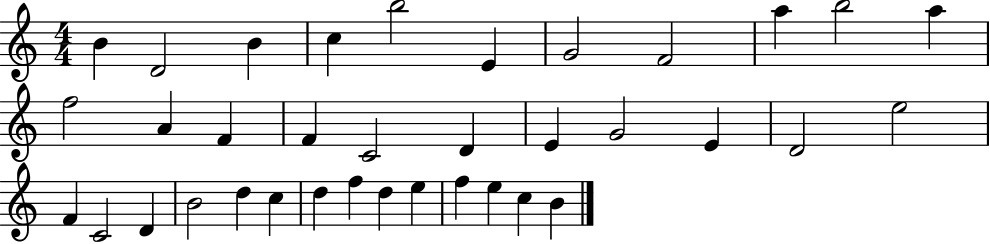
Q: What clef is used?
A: treble